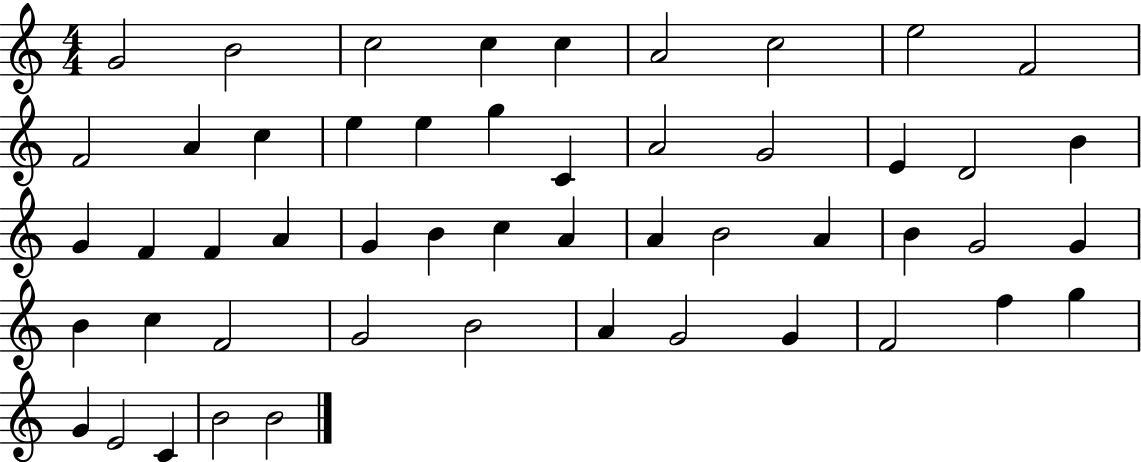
G4/h B4/h C5/h C5/q C5/q A4/h C5/h E5/h F4/h F4/h A4/q C5/q E5/q E5/q G5/q C4/q A4/h G4/h E4/q D4/h B4/q G4/q F4/q F4/q A4/q G4/q B4/q C5/q A4/q A4/q B4/h A4/q B4/q G4/h G4/q B4/q C5/q F4/h G4/h B4/h A4/q G4/h G4/q F4/h F5/q G5/q G4/q E4/h C4/q B4/h B4/h